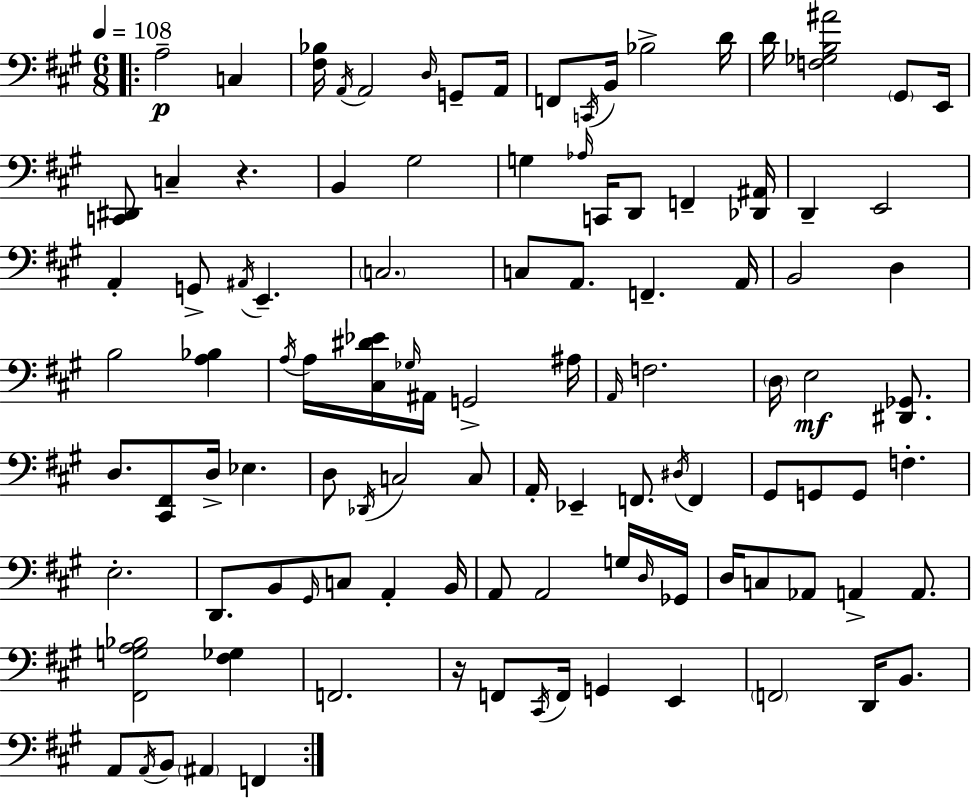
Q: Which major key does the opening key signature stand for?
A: A major